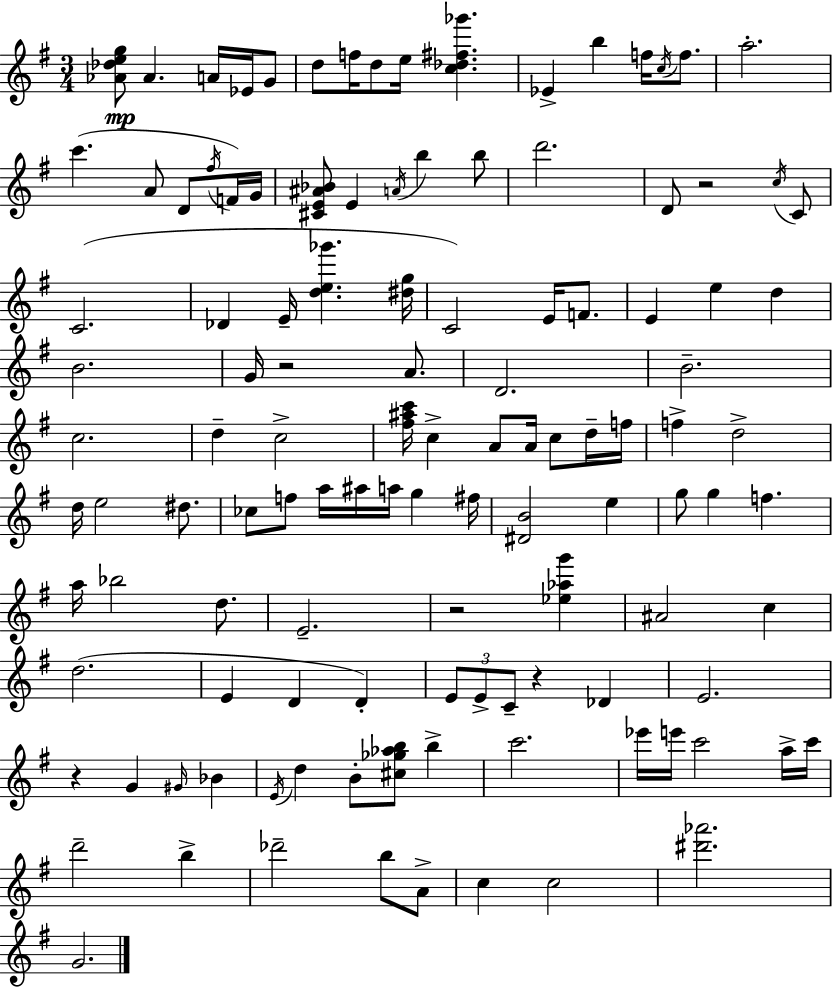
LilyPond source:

{
  \clef treble
  \numericTimeSignature
  \time 3/4
  \key g \major
  <aes' des'' e'' g''>8\mp aes'4. a'16 ees'16 g'8 | d''8 f''16 d''8 e''16 <c'' des'' fis'' ges'''>4. | ees'4-> b''4 f''16 \acciaccatura { c''16 } f''8. | a''2.-. | \break c'''4.( a'8 d'8 \acciaccatura { fis''16 } f'16) g'16 | <cis' e' ais' bes'>8 e'4 \acciaccatura { a'16 } b''4 b''8 | d'''2. | d'8 r2 \acciaccatura { c''16 } c'8 | \break c'2.( | des'4 e'16-- <d'' e'' ges'''>4. <dis'' g''>16 | c'2) e'16 f'8. | e'4 e''4 d''4 | \break b'2. | g'16 r2 a'8. | d'2. | b'2.-- | \break c''2. | d''4-- c''2-> | <fis'' ais'' c'''>16 c''4-> a'8 a'16 c''8 d''16-- f''16 | f''4-> d''2-> | \break d''16 e''2 dis''8. | ces''8 f''8 a''16 ais''16 a''16 g''4 fis''16 | <dis' b'>2 e''4 | g''8 g''4 f''4. | \break a''16 bes''2 d''8. | e'2.-- | r2 <ees'' aes'' g'''>4 | ais'2 c''4 | \break d''2.( | e'4 d'4 d'4-.) | \tuplet 3/2 { e'8 e'8-> c'8-- } r4 des'4 | e'2. | \break r4 g'4 \grace { gis'16 } bes'4 | \acciaccatura { e'16 } d''4 b'8-. <cis'' ges'' aes'' b''>8 b''4-> | c'''2. | ees'''16 e'''16 c'''2 a''16-> c'''16 | \break d'''2-- b''4-> | des'''2-- b''8 a'8-> | c''4 c''2 | <dis''' aes'''>2. | \break g'2. | \bar "|."
}